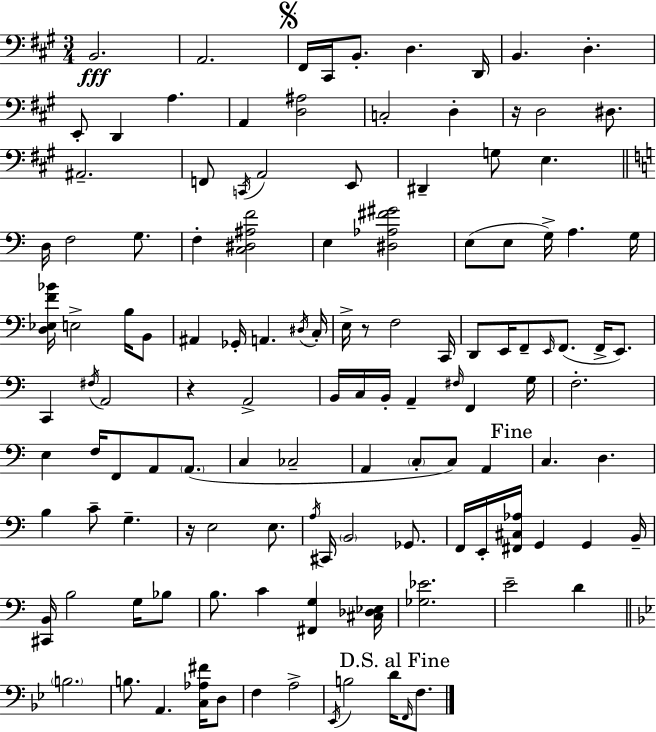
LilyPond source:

{
  \clef bass
  \numericTimeSignature
  \time 3/4
  \key a \major
  b,2.\fff | a,2. | \mark \markup { \musicglyph "scripts.segno" } fis,16 cis,16 b,8.-. d4. d,16 | b,4. d4.-. | \break e,8-. d,4 a4. | a,4 <d ais>2 | c2-. d4-. | r16 d2 dis8. | \break ais,2.-- | f,8 \acciaccatura { c,16 } a,2 e,8 | dis,4-- g8 e4. | \bar "||" \break \key c \major d16 f2 g8. | f4-. <c dis ais f'>2 | e4 <dis aes fis' gis'>2 | e8( e8 g16->) a4. g16 | \break <d ees f' bes'>16 e2-> b16 b,8 | ais,4 ges,16-. a,4. \acciaccatura { dis16 } c16-. | e16-> r8 f2 c,16 | d,8 e,16 f,8-- \grace { e,16 }( f,8. f,16-> e,8.) | \break c,4 \acciaccatura { fis16 } a,2 | r4 a,2-> | b,16 c16 b,16-. a,4-- \grace { fis16 } f,4 g16 | f2.-. | \break e4 f16 f,8 a,8 \parenthesize a,8.( | c4 ces2-- | a,4 \parenthesize c8-. c8) a,4 | \once \override Score.RehearsalMark.break-visibility = #begin-of-line-invisible \once \override Score.RehearsalMark.self-alignment-X = #RIGHT \mark "Fine" c4. d4. | \break b4 c'8-- g4.-- | r16 e2 e8. | \acciaccatura { a16 } cis,16 \parenthesize b,2 ges,8. | f,16 e,16-. <fis, cis aes>16 g,4 g,4 b,16-- | \break <cis, b,>16 b2 g16 bes8 | b8. c'4 <fis, g>4 <cis des ees>16 | <ges ees'>2. | e'2-- d'4 | \break \bar "||" \break \key bes \major \parenthesize b2. | b8. a,4. <c aes fis'>16 d8 | f4 a2-> | \acciaccatura { ees,16 } b2 d'16 \grace { f,16 } f8. | \break \once \override Score.RehearsalMark.break-visibility = #begin-of-line-invisible \once \override Score.RehearsalMark.self-alignment-X = #RIGHT \mark "D.S. al Fine" \bar "|."
}